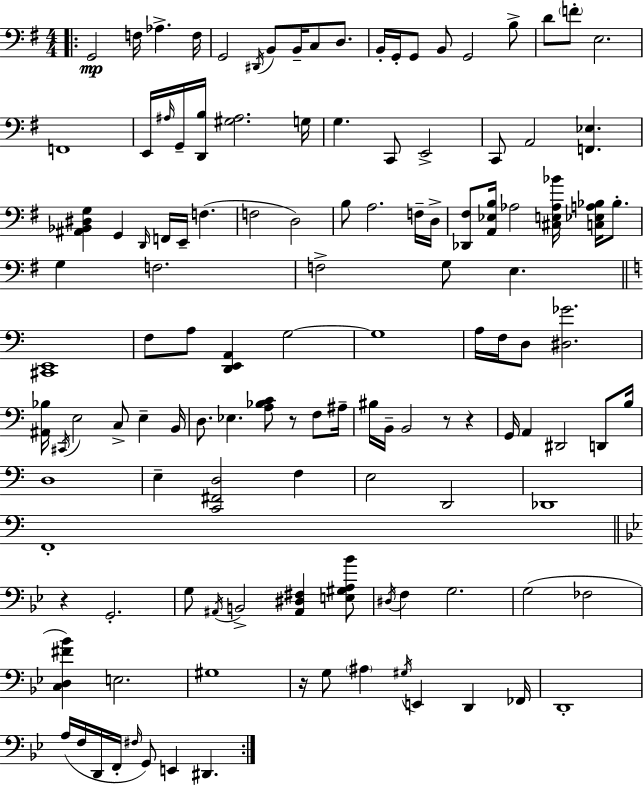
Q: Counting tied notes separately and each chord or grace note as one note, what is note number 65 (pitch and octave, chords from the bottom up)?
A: [D#3,Gb4]